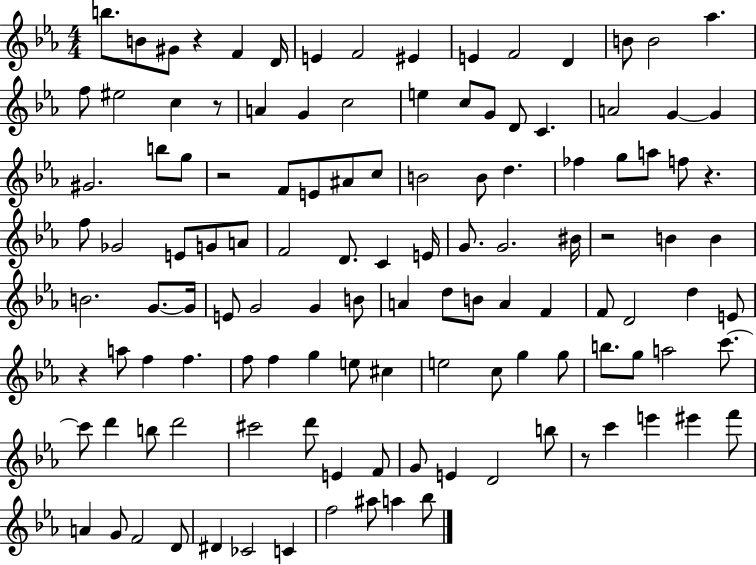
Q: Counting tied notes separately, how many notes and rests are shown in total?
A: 122